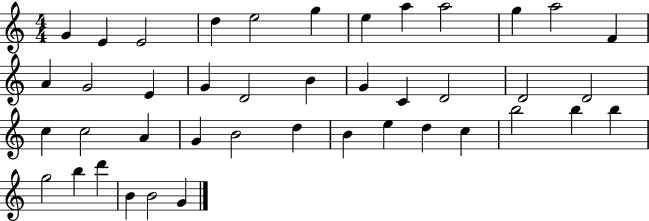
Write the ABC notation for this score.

X:1
T:
M:4/4
L:1/8
K:C
G2 E2 E4 | d2 e4 g2 | e2 a2 a4 | g2 a4 F2 |
A2 G4 E2 | G2 D4 B2 | G2 C2 D4 | D4 D4 |
c2 c4 A2 | G2 B4 d2 | B2 e2 d2 c2 | b4 b2 b2 |
g4 b2 d'2 | B2 B4 G2 |]